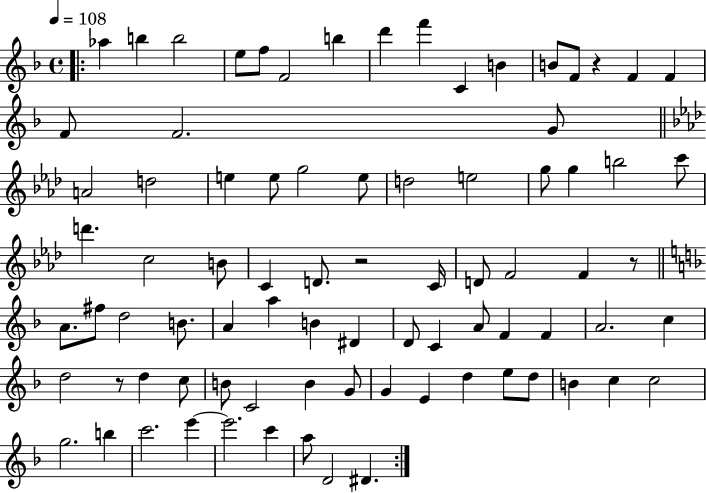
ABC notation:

X:1
T:
M:C
L:1/8
Q:1/4=108
K:F
|: _a2 =b2 =b4 | e f F4 =b2 | d'2 f'2 C2 =B2 | =B F z2 F2 F2 |
F F6 G ||
K:Fm
=A4 =d4 | =e2 =e g4 =e | =d4 =e4 | g g2 =b4 c' |
=d'3 c4 =B | C2 =D3/2 z4 C/2 | =D F4 F2 z ||
K:F
A3/2 ^f d4 =B3/2 | A2 a2 =B2 ^D2 | D C2 A F2 F2 | A6 c2 |
d4 z d2 c | =B C4 =B2 G | G2 E2 d2 e d | =B2 c2 c4 |
g6 =b2 | c'6 e'2- | e'6 c'2 | a D4 ^D3 :|